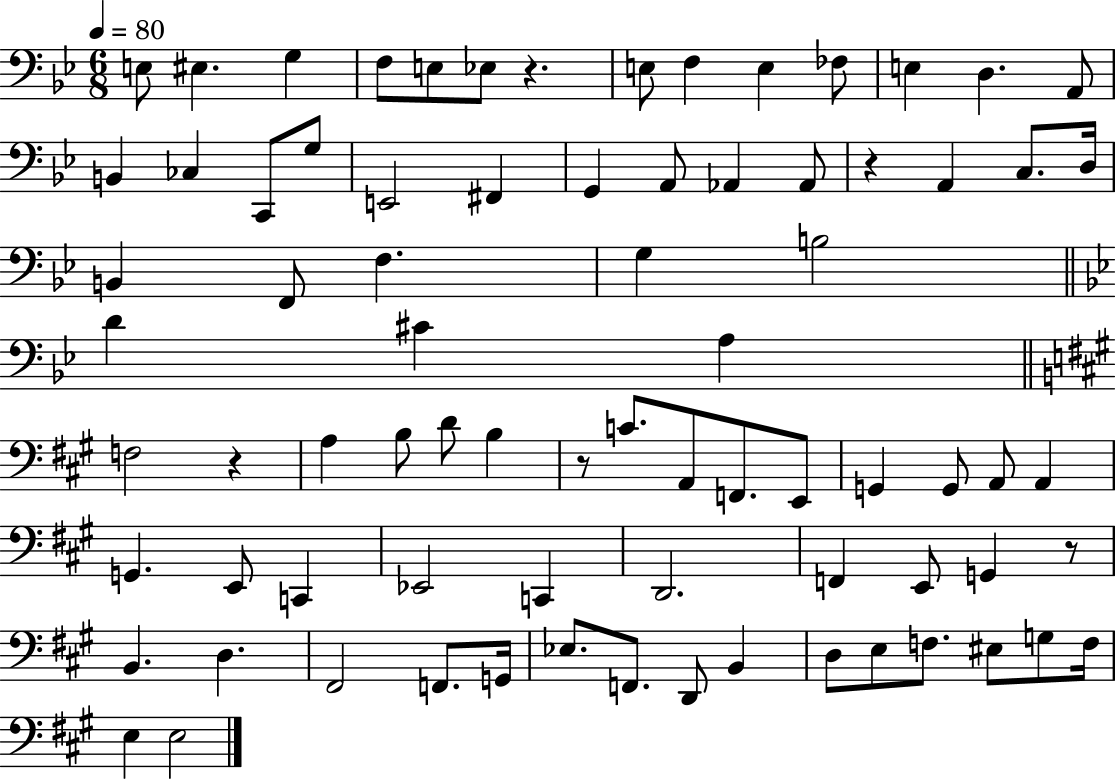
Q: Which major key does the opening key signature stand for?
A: Bb major